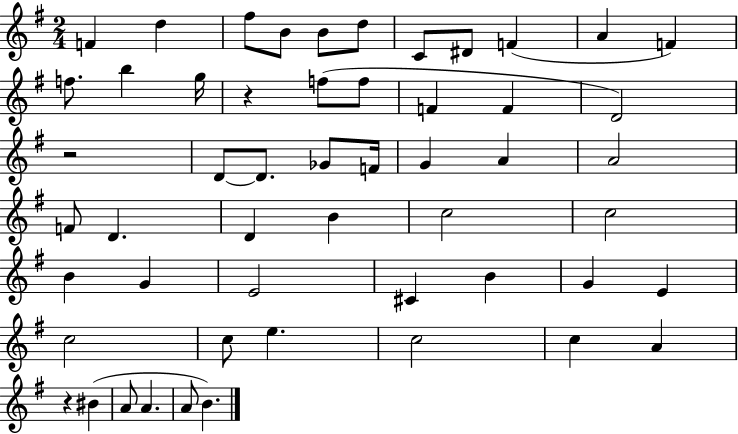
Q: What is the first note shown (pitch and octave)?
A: F4